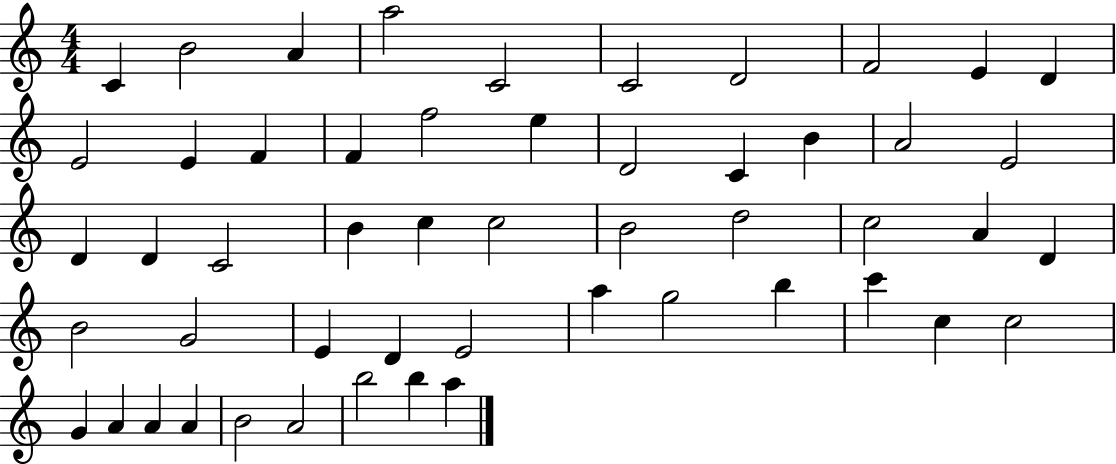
C4/q B4/h A4/q A5/h C4/h C4/h D4/h F4/h E4/q D4/q E4/h E4/q F4/q F4/q F5/h E5/q D4/h C4/q B4/q A4/h E4/h D4/q D4/q C4/h B4/q C5/q C5/h B4/h D5/h C5/h A4/q D4/q B4/h G4/h E4/q D4/q E4/h A5/q G5/h B5/q C6/q C5/q C5/h G4/q A4/q A4/q A4/q B4/h A4/h B5/h B5/q A5/q